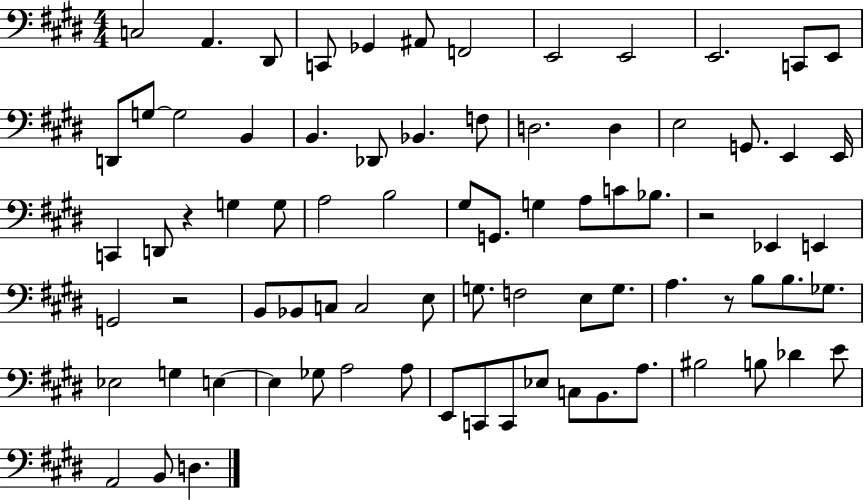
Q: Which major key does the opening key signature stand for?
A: E major